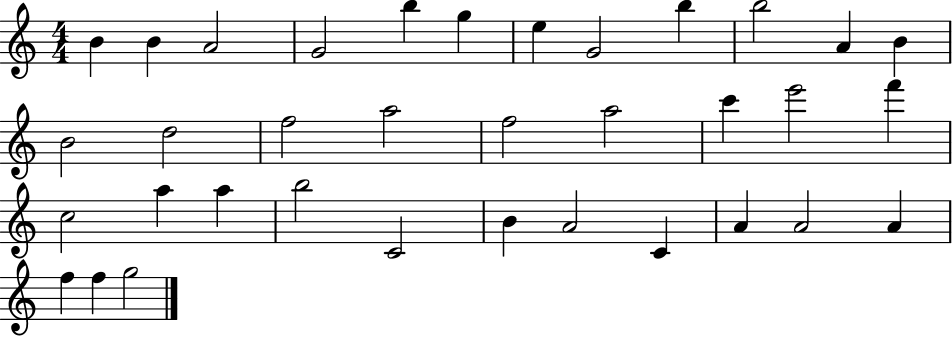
B4/q B4/q A4/h G4/h B5/q G5/q E5/q G4/h B5/q B5/h A4/q B4/q B4/h D5/h F5/h A5/h F5/h A5/h C6/q E6/h F6/q C5/h A5/q A5/q B5/h C4/h B4/q A4/h C4/q A4/q A4/h A4/q F5/q F5/q G5/h